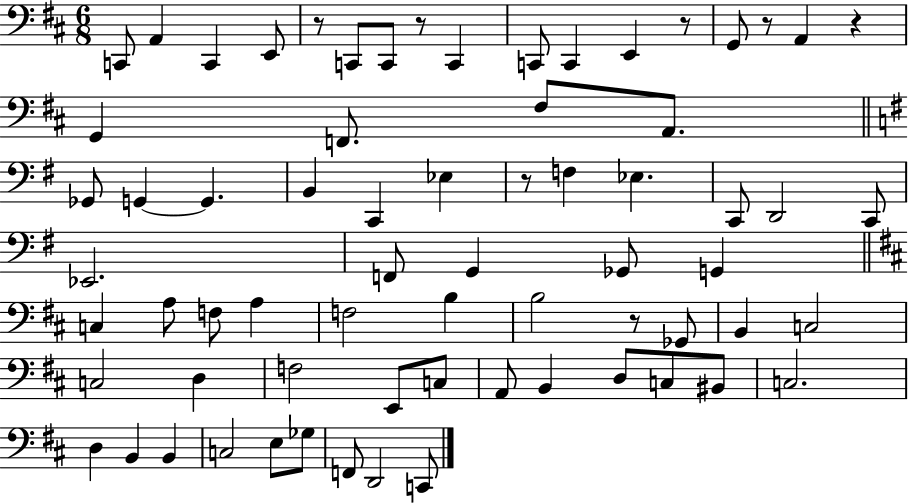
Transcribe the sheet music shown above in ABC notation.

X:1
T:
M:6/8
L:1/8
K:D clef=bass
=C,, A,,2 =C,,2 E,, | z =C,, =C,, z =C,,2 | =C,, =C,,2 E,,2 z | G,, z A,,2 z2 |
G,,2 =F,,3/2 ^F, A,,3/2 ||
K:G clef=bass
_G,, =G,,2- =G,,3 | B,,2 C,,2 _E,2 | z =F,2 _E,3 | C,, D,,4 C,, |
_E,,6 | =F,, G,,2 _G,, =G,,2 ||
K:D clef=bass
=C,2 A, =F, A,2 | =F,4 B,2 | B,4 z _G,, | B,,2 =C,4 |
=C,4 D,2 | =F,4 E,, =C, | A,, B,,2 D, =C, ^B,, | =C,6 |
D,2 B,,2 B,,2 | =C,4 E, _G, | =F,, D,,4 =C,, |]